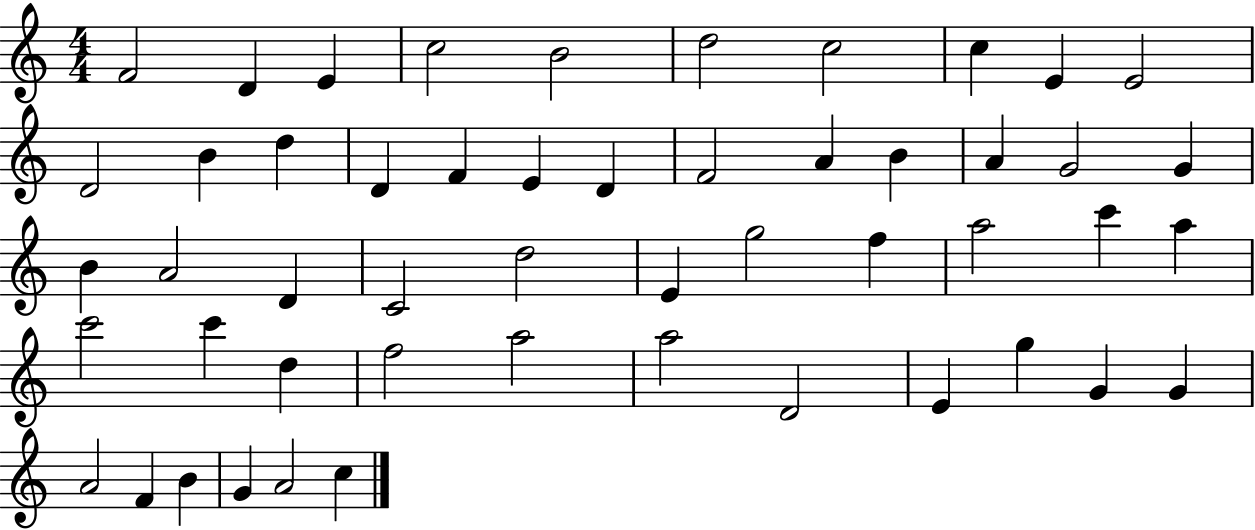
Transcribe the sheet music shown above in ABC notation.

X:1
T:
M:4/4
L:1/8
K:C
F4 D2 E2 | c4 B4 | d4 c4 | c2 E2 E4 |
D4 B2 d2 | D2 F2 E2 D2 | F4 A2 B2 | A2 G4 G2 |
B2 A4 D2 | C4 d4 | E2 g4 f2 | a4 c'2 a2 |
c'4 c'2 d2 | f4 a4 | a4 D4 | E2 g2 G2 G2 |
A4 F2 B2 | G2 A4 c2 |]